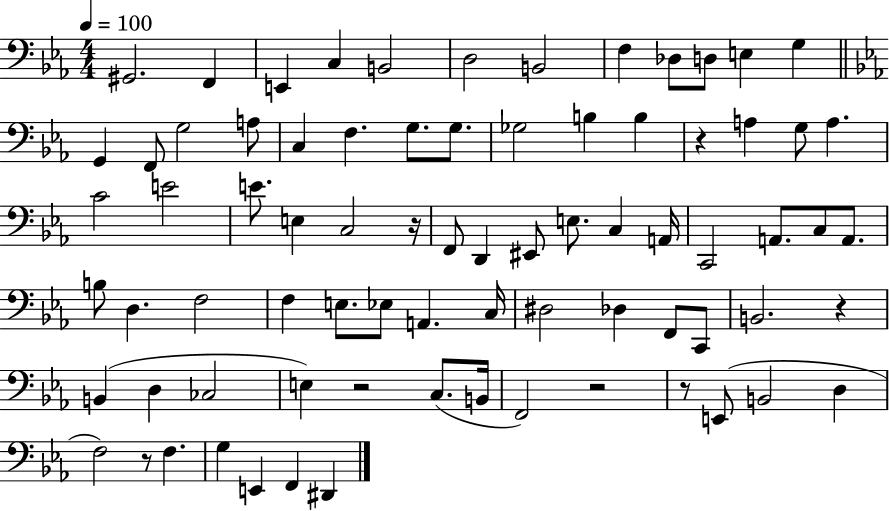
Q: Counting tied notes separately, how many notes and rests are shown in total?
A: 77